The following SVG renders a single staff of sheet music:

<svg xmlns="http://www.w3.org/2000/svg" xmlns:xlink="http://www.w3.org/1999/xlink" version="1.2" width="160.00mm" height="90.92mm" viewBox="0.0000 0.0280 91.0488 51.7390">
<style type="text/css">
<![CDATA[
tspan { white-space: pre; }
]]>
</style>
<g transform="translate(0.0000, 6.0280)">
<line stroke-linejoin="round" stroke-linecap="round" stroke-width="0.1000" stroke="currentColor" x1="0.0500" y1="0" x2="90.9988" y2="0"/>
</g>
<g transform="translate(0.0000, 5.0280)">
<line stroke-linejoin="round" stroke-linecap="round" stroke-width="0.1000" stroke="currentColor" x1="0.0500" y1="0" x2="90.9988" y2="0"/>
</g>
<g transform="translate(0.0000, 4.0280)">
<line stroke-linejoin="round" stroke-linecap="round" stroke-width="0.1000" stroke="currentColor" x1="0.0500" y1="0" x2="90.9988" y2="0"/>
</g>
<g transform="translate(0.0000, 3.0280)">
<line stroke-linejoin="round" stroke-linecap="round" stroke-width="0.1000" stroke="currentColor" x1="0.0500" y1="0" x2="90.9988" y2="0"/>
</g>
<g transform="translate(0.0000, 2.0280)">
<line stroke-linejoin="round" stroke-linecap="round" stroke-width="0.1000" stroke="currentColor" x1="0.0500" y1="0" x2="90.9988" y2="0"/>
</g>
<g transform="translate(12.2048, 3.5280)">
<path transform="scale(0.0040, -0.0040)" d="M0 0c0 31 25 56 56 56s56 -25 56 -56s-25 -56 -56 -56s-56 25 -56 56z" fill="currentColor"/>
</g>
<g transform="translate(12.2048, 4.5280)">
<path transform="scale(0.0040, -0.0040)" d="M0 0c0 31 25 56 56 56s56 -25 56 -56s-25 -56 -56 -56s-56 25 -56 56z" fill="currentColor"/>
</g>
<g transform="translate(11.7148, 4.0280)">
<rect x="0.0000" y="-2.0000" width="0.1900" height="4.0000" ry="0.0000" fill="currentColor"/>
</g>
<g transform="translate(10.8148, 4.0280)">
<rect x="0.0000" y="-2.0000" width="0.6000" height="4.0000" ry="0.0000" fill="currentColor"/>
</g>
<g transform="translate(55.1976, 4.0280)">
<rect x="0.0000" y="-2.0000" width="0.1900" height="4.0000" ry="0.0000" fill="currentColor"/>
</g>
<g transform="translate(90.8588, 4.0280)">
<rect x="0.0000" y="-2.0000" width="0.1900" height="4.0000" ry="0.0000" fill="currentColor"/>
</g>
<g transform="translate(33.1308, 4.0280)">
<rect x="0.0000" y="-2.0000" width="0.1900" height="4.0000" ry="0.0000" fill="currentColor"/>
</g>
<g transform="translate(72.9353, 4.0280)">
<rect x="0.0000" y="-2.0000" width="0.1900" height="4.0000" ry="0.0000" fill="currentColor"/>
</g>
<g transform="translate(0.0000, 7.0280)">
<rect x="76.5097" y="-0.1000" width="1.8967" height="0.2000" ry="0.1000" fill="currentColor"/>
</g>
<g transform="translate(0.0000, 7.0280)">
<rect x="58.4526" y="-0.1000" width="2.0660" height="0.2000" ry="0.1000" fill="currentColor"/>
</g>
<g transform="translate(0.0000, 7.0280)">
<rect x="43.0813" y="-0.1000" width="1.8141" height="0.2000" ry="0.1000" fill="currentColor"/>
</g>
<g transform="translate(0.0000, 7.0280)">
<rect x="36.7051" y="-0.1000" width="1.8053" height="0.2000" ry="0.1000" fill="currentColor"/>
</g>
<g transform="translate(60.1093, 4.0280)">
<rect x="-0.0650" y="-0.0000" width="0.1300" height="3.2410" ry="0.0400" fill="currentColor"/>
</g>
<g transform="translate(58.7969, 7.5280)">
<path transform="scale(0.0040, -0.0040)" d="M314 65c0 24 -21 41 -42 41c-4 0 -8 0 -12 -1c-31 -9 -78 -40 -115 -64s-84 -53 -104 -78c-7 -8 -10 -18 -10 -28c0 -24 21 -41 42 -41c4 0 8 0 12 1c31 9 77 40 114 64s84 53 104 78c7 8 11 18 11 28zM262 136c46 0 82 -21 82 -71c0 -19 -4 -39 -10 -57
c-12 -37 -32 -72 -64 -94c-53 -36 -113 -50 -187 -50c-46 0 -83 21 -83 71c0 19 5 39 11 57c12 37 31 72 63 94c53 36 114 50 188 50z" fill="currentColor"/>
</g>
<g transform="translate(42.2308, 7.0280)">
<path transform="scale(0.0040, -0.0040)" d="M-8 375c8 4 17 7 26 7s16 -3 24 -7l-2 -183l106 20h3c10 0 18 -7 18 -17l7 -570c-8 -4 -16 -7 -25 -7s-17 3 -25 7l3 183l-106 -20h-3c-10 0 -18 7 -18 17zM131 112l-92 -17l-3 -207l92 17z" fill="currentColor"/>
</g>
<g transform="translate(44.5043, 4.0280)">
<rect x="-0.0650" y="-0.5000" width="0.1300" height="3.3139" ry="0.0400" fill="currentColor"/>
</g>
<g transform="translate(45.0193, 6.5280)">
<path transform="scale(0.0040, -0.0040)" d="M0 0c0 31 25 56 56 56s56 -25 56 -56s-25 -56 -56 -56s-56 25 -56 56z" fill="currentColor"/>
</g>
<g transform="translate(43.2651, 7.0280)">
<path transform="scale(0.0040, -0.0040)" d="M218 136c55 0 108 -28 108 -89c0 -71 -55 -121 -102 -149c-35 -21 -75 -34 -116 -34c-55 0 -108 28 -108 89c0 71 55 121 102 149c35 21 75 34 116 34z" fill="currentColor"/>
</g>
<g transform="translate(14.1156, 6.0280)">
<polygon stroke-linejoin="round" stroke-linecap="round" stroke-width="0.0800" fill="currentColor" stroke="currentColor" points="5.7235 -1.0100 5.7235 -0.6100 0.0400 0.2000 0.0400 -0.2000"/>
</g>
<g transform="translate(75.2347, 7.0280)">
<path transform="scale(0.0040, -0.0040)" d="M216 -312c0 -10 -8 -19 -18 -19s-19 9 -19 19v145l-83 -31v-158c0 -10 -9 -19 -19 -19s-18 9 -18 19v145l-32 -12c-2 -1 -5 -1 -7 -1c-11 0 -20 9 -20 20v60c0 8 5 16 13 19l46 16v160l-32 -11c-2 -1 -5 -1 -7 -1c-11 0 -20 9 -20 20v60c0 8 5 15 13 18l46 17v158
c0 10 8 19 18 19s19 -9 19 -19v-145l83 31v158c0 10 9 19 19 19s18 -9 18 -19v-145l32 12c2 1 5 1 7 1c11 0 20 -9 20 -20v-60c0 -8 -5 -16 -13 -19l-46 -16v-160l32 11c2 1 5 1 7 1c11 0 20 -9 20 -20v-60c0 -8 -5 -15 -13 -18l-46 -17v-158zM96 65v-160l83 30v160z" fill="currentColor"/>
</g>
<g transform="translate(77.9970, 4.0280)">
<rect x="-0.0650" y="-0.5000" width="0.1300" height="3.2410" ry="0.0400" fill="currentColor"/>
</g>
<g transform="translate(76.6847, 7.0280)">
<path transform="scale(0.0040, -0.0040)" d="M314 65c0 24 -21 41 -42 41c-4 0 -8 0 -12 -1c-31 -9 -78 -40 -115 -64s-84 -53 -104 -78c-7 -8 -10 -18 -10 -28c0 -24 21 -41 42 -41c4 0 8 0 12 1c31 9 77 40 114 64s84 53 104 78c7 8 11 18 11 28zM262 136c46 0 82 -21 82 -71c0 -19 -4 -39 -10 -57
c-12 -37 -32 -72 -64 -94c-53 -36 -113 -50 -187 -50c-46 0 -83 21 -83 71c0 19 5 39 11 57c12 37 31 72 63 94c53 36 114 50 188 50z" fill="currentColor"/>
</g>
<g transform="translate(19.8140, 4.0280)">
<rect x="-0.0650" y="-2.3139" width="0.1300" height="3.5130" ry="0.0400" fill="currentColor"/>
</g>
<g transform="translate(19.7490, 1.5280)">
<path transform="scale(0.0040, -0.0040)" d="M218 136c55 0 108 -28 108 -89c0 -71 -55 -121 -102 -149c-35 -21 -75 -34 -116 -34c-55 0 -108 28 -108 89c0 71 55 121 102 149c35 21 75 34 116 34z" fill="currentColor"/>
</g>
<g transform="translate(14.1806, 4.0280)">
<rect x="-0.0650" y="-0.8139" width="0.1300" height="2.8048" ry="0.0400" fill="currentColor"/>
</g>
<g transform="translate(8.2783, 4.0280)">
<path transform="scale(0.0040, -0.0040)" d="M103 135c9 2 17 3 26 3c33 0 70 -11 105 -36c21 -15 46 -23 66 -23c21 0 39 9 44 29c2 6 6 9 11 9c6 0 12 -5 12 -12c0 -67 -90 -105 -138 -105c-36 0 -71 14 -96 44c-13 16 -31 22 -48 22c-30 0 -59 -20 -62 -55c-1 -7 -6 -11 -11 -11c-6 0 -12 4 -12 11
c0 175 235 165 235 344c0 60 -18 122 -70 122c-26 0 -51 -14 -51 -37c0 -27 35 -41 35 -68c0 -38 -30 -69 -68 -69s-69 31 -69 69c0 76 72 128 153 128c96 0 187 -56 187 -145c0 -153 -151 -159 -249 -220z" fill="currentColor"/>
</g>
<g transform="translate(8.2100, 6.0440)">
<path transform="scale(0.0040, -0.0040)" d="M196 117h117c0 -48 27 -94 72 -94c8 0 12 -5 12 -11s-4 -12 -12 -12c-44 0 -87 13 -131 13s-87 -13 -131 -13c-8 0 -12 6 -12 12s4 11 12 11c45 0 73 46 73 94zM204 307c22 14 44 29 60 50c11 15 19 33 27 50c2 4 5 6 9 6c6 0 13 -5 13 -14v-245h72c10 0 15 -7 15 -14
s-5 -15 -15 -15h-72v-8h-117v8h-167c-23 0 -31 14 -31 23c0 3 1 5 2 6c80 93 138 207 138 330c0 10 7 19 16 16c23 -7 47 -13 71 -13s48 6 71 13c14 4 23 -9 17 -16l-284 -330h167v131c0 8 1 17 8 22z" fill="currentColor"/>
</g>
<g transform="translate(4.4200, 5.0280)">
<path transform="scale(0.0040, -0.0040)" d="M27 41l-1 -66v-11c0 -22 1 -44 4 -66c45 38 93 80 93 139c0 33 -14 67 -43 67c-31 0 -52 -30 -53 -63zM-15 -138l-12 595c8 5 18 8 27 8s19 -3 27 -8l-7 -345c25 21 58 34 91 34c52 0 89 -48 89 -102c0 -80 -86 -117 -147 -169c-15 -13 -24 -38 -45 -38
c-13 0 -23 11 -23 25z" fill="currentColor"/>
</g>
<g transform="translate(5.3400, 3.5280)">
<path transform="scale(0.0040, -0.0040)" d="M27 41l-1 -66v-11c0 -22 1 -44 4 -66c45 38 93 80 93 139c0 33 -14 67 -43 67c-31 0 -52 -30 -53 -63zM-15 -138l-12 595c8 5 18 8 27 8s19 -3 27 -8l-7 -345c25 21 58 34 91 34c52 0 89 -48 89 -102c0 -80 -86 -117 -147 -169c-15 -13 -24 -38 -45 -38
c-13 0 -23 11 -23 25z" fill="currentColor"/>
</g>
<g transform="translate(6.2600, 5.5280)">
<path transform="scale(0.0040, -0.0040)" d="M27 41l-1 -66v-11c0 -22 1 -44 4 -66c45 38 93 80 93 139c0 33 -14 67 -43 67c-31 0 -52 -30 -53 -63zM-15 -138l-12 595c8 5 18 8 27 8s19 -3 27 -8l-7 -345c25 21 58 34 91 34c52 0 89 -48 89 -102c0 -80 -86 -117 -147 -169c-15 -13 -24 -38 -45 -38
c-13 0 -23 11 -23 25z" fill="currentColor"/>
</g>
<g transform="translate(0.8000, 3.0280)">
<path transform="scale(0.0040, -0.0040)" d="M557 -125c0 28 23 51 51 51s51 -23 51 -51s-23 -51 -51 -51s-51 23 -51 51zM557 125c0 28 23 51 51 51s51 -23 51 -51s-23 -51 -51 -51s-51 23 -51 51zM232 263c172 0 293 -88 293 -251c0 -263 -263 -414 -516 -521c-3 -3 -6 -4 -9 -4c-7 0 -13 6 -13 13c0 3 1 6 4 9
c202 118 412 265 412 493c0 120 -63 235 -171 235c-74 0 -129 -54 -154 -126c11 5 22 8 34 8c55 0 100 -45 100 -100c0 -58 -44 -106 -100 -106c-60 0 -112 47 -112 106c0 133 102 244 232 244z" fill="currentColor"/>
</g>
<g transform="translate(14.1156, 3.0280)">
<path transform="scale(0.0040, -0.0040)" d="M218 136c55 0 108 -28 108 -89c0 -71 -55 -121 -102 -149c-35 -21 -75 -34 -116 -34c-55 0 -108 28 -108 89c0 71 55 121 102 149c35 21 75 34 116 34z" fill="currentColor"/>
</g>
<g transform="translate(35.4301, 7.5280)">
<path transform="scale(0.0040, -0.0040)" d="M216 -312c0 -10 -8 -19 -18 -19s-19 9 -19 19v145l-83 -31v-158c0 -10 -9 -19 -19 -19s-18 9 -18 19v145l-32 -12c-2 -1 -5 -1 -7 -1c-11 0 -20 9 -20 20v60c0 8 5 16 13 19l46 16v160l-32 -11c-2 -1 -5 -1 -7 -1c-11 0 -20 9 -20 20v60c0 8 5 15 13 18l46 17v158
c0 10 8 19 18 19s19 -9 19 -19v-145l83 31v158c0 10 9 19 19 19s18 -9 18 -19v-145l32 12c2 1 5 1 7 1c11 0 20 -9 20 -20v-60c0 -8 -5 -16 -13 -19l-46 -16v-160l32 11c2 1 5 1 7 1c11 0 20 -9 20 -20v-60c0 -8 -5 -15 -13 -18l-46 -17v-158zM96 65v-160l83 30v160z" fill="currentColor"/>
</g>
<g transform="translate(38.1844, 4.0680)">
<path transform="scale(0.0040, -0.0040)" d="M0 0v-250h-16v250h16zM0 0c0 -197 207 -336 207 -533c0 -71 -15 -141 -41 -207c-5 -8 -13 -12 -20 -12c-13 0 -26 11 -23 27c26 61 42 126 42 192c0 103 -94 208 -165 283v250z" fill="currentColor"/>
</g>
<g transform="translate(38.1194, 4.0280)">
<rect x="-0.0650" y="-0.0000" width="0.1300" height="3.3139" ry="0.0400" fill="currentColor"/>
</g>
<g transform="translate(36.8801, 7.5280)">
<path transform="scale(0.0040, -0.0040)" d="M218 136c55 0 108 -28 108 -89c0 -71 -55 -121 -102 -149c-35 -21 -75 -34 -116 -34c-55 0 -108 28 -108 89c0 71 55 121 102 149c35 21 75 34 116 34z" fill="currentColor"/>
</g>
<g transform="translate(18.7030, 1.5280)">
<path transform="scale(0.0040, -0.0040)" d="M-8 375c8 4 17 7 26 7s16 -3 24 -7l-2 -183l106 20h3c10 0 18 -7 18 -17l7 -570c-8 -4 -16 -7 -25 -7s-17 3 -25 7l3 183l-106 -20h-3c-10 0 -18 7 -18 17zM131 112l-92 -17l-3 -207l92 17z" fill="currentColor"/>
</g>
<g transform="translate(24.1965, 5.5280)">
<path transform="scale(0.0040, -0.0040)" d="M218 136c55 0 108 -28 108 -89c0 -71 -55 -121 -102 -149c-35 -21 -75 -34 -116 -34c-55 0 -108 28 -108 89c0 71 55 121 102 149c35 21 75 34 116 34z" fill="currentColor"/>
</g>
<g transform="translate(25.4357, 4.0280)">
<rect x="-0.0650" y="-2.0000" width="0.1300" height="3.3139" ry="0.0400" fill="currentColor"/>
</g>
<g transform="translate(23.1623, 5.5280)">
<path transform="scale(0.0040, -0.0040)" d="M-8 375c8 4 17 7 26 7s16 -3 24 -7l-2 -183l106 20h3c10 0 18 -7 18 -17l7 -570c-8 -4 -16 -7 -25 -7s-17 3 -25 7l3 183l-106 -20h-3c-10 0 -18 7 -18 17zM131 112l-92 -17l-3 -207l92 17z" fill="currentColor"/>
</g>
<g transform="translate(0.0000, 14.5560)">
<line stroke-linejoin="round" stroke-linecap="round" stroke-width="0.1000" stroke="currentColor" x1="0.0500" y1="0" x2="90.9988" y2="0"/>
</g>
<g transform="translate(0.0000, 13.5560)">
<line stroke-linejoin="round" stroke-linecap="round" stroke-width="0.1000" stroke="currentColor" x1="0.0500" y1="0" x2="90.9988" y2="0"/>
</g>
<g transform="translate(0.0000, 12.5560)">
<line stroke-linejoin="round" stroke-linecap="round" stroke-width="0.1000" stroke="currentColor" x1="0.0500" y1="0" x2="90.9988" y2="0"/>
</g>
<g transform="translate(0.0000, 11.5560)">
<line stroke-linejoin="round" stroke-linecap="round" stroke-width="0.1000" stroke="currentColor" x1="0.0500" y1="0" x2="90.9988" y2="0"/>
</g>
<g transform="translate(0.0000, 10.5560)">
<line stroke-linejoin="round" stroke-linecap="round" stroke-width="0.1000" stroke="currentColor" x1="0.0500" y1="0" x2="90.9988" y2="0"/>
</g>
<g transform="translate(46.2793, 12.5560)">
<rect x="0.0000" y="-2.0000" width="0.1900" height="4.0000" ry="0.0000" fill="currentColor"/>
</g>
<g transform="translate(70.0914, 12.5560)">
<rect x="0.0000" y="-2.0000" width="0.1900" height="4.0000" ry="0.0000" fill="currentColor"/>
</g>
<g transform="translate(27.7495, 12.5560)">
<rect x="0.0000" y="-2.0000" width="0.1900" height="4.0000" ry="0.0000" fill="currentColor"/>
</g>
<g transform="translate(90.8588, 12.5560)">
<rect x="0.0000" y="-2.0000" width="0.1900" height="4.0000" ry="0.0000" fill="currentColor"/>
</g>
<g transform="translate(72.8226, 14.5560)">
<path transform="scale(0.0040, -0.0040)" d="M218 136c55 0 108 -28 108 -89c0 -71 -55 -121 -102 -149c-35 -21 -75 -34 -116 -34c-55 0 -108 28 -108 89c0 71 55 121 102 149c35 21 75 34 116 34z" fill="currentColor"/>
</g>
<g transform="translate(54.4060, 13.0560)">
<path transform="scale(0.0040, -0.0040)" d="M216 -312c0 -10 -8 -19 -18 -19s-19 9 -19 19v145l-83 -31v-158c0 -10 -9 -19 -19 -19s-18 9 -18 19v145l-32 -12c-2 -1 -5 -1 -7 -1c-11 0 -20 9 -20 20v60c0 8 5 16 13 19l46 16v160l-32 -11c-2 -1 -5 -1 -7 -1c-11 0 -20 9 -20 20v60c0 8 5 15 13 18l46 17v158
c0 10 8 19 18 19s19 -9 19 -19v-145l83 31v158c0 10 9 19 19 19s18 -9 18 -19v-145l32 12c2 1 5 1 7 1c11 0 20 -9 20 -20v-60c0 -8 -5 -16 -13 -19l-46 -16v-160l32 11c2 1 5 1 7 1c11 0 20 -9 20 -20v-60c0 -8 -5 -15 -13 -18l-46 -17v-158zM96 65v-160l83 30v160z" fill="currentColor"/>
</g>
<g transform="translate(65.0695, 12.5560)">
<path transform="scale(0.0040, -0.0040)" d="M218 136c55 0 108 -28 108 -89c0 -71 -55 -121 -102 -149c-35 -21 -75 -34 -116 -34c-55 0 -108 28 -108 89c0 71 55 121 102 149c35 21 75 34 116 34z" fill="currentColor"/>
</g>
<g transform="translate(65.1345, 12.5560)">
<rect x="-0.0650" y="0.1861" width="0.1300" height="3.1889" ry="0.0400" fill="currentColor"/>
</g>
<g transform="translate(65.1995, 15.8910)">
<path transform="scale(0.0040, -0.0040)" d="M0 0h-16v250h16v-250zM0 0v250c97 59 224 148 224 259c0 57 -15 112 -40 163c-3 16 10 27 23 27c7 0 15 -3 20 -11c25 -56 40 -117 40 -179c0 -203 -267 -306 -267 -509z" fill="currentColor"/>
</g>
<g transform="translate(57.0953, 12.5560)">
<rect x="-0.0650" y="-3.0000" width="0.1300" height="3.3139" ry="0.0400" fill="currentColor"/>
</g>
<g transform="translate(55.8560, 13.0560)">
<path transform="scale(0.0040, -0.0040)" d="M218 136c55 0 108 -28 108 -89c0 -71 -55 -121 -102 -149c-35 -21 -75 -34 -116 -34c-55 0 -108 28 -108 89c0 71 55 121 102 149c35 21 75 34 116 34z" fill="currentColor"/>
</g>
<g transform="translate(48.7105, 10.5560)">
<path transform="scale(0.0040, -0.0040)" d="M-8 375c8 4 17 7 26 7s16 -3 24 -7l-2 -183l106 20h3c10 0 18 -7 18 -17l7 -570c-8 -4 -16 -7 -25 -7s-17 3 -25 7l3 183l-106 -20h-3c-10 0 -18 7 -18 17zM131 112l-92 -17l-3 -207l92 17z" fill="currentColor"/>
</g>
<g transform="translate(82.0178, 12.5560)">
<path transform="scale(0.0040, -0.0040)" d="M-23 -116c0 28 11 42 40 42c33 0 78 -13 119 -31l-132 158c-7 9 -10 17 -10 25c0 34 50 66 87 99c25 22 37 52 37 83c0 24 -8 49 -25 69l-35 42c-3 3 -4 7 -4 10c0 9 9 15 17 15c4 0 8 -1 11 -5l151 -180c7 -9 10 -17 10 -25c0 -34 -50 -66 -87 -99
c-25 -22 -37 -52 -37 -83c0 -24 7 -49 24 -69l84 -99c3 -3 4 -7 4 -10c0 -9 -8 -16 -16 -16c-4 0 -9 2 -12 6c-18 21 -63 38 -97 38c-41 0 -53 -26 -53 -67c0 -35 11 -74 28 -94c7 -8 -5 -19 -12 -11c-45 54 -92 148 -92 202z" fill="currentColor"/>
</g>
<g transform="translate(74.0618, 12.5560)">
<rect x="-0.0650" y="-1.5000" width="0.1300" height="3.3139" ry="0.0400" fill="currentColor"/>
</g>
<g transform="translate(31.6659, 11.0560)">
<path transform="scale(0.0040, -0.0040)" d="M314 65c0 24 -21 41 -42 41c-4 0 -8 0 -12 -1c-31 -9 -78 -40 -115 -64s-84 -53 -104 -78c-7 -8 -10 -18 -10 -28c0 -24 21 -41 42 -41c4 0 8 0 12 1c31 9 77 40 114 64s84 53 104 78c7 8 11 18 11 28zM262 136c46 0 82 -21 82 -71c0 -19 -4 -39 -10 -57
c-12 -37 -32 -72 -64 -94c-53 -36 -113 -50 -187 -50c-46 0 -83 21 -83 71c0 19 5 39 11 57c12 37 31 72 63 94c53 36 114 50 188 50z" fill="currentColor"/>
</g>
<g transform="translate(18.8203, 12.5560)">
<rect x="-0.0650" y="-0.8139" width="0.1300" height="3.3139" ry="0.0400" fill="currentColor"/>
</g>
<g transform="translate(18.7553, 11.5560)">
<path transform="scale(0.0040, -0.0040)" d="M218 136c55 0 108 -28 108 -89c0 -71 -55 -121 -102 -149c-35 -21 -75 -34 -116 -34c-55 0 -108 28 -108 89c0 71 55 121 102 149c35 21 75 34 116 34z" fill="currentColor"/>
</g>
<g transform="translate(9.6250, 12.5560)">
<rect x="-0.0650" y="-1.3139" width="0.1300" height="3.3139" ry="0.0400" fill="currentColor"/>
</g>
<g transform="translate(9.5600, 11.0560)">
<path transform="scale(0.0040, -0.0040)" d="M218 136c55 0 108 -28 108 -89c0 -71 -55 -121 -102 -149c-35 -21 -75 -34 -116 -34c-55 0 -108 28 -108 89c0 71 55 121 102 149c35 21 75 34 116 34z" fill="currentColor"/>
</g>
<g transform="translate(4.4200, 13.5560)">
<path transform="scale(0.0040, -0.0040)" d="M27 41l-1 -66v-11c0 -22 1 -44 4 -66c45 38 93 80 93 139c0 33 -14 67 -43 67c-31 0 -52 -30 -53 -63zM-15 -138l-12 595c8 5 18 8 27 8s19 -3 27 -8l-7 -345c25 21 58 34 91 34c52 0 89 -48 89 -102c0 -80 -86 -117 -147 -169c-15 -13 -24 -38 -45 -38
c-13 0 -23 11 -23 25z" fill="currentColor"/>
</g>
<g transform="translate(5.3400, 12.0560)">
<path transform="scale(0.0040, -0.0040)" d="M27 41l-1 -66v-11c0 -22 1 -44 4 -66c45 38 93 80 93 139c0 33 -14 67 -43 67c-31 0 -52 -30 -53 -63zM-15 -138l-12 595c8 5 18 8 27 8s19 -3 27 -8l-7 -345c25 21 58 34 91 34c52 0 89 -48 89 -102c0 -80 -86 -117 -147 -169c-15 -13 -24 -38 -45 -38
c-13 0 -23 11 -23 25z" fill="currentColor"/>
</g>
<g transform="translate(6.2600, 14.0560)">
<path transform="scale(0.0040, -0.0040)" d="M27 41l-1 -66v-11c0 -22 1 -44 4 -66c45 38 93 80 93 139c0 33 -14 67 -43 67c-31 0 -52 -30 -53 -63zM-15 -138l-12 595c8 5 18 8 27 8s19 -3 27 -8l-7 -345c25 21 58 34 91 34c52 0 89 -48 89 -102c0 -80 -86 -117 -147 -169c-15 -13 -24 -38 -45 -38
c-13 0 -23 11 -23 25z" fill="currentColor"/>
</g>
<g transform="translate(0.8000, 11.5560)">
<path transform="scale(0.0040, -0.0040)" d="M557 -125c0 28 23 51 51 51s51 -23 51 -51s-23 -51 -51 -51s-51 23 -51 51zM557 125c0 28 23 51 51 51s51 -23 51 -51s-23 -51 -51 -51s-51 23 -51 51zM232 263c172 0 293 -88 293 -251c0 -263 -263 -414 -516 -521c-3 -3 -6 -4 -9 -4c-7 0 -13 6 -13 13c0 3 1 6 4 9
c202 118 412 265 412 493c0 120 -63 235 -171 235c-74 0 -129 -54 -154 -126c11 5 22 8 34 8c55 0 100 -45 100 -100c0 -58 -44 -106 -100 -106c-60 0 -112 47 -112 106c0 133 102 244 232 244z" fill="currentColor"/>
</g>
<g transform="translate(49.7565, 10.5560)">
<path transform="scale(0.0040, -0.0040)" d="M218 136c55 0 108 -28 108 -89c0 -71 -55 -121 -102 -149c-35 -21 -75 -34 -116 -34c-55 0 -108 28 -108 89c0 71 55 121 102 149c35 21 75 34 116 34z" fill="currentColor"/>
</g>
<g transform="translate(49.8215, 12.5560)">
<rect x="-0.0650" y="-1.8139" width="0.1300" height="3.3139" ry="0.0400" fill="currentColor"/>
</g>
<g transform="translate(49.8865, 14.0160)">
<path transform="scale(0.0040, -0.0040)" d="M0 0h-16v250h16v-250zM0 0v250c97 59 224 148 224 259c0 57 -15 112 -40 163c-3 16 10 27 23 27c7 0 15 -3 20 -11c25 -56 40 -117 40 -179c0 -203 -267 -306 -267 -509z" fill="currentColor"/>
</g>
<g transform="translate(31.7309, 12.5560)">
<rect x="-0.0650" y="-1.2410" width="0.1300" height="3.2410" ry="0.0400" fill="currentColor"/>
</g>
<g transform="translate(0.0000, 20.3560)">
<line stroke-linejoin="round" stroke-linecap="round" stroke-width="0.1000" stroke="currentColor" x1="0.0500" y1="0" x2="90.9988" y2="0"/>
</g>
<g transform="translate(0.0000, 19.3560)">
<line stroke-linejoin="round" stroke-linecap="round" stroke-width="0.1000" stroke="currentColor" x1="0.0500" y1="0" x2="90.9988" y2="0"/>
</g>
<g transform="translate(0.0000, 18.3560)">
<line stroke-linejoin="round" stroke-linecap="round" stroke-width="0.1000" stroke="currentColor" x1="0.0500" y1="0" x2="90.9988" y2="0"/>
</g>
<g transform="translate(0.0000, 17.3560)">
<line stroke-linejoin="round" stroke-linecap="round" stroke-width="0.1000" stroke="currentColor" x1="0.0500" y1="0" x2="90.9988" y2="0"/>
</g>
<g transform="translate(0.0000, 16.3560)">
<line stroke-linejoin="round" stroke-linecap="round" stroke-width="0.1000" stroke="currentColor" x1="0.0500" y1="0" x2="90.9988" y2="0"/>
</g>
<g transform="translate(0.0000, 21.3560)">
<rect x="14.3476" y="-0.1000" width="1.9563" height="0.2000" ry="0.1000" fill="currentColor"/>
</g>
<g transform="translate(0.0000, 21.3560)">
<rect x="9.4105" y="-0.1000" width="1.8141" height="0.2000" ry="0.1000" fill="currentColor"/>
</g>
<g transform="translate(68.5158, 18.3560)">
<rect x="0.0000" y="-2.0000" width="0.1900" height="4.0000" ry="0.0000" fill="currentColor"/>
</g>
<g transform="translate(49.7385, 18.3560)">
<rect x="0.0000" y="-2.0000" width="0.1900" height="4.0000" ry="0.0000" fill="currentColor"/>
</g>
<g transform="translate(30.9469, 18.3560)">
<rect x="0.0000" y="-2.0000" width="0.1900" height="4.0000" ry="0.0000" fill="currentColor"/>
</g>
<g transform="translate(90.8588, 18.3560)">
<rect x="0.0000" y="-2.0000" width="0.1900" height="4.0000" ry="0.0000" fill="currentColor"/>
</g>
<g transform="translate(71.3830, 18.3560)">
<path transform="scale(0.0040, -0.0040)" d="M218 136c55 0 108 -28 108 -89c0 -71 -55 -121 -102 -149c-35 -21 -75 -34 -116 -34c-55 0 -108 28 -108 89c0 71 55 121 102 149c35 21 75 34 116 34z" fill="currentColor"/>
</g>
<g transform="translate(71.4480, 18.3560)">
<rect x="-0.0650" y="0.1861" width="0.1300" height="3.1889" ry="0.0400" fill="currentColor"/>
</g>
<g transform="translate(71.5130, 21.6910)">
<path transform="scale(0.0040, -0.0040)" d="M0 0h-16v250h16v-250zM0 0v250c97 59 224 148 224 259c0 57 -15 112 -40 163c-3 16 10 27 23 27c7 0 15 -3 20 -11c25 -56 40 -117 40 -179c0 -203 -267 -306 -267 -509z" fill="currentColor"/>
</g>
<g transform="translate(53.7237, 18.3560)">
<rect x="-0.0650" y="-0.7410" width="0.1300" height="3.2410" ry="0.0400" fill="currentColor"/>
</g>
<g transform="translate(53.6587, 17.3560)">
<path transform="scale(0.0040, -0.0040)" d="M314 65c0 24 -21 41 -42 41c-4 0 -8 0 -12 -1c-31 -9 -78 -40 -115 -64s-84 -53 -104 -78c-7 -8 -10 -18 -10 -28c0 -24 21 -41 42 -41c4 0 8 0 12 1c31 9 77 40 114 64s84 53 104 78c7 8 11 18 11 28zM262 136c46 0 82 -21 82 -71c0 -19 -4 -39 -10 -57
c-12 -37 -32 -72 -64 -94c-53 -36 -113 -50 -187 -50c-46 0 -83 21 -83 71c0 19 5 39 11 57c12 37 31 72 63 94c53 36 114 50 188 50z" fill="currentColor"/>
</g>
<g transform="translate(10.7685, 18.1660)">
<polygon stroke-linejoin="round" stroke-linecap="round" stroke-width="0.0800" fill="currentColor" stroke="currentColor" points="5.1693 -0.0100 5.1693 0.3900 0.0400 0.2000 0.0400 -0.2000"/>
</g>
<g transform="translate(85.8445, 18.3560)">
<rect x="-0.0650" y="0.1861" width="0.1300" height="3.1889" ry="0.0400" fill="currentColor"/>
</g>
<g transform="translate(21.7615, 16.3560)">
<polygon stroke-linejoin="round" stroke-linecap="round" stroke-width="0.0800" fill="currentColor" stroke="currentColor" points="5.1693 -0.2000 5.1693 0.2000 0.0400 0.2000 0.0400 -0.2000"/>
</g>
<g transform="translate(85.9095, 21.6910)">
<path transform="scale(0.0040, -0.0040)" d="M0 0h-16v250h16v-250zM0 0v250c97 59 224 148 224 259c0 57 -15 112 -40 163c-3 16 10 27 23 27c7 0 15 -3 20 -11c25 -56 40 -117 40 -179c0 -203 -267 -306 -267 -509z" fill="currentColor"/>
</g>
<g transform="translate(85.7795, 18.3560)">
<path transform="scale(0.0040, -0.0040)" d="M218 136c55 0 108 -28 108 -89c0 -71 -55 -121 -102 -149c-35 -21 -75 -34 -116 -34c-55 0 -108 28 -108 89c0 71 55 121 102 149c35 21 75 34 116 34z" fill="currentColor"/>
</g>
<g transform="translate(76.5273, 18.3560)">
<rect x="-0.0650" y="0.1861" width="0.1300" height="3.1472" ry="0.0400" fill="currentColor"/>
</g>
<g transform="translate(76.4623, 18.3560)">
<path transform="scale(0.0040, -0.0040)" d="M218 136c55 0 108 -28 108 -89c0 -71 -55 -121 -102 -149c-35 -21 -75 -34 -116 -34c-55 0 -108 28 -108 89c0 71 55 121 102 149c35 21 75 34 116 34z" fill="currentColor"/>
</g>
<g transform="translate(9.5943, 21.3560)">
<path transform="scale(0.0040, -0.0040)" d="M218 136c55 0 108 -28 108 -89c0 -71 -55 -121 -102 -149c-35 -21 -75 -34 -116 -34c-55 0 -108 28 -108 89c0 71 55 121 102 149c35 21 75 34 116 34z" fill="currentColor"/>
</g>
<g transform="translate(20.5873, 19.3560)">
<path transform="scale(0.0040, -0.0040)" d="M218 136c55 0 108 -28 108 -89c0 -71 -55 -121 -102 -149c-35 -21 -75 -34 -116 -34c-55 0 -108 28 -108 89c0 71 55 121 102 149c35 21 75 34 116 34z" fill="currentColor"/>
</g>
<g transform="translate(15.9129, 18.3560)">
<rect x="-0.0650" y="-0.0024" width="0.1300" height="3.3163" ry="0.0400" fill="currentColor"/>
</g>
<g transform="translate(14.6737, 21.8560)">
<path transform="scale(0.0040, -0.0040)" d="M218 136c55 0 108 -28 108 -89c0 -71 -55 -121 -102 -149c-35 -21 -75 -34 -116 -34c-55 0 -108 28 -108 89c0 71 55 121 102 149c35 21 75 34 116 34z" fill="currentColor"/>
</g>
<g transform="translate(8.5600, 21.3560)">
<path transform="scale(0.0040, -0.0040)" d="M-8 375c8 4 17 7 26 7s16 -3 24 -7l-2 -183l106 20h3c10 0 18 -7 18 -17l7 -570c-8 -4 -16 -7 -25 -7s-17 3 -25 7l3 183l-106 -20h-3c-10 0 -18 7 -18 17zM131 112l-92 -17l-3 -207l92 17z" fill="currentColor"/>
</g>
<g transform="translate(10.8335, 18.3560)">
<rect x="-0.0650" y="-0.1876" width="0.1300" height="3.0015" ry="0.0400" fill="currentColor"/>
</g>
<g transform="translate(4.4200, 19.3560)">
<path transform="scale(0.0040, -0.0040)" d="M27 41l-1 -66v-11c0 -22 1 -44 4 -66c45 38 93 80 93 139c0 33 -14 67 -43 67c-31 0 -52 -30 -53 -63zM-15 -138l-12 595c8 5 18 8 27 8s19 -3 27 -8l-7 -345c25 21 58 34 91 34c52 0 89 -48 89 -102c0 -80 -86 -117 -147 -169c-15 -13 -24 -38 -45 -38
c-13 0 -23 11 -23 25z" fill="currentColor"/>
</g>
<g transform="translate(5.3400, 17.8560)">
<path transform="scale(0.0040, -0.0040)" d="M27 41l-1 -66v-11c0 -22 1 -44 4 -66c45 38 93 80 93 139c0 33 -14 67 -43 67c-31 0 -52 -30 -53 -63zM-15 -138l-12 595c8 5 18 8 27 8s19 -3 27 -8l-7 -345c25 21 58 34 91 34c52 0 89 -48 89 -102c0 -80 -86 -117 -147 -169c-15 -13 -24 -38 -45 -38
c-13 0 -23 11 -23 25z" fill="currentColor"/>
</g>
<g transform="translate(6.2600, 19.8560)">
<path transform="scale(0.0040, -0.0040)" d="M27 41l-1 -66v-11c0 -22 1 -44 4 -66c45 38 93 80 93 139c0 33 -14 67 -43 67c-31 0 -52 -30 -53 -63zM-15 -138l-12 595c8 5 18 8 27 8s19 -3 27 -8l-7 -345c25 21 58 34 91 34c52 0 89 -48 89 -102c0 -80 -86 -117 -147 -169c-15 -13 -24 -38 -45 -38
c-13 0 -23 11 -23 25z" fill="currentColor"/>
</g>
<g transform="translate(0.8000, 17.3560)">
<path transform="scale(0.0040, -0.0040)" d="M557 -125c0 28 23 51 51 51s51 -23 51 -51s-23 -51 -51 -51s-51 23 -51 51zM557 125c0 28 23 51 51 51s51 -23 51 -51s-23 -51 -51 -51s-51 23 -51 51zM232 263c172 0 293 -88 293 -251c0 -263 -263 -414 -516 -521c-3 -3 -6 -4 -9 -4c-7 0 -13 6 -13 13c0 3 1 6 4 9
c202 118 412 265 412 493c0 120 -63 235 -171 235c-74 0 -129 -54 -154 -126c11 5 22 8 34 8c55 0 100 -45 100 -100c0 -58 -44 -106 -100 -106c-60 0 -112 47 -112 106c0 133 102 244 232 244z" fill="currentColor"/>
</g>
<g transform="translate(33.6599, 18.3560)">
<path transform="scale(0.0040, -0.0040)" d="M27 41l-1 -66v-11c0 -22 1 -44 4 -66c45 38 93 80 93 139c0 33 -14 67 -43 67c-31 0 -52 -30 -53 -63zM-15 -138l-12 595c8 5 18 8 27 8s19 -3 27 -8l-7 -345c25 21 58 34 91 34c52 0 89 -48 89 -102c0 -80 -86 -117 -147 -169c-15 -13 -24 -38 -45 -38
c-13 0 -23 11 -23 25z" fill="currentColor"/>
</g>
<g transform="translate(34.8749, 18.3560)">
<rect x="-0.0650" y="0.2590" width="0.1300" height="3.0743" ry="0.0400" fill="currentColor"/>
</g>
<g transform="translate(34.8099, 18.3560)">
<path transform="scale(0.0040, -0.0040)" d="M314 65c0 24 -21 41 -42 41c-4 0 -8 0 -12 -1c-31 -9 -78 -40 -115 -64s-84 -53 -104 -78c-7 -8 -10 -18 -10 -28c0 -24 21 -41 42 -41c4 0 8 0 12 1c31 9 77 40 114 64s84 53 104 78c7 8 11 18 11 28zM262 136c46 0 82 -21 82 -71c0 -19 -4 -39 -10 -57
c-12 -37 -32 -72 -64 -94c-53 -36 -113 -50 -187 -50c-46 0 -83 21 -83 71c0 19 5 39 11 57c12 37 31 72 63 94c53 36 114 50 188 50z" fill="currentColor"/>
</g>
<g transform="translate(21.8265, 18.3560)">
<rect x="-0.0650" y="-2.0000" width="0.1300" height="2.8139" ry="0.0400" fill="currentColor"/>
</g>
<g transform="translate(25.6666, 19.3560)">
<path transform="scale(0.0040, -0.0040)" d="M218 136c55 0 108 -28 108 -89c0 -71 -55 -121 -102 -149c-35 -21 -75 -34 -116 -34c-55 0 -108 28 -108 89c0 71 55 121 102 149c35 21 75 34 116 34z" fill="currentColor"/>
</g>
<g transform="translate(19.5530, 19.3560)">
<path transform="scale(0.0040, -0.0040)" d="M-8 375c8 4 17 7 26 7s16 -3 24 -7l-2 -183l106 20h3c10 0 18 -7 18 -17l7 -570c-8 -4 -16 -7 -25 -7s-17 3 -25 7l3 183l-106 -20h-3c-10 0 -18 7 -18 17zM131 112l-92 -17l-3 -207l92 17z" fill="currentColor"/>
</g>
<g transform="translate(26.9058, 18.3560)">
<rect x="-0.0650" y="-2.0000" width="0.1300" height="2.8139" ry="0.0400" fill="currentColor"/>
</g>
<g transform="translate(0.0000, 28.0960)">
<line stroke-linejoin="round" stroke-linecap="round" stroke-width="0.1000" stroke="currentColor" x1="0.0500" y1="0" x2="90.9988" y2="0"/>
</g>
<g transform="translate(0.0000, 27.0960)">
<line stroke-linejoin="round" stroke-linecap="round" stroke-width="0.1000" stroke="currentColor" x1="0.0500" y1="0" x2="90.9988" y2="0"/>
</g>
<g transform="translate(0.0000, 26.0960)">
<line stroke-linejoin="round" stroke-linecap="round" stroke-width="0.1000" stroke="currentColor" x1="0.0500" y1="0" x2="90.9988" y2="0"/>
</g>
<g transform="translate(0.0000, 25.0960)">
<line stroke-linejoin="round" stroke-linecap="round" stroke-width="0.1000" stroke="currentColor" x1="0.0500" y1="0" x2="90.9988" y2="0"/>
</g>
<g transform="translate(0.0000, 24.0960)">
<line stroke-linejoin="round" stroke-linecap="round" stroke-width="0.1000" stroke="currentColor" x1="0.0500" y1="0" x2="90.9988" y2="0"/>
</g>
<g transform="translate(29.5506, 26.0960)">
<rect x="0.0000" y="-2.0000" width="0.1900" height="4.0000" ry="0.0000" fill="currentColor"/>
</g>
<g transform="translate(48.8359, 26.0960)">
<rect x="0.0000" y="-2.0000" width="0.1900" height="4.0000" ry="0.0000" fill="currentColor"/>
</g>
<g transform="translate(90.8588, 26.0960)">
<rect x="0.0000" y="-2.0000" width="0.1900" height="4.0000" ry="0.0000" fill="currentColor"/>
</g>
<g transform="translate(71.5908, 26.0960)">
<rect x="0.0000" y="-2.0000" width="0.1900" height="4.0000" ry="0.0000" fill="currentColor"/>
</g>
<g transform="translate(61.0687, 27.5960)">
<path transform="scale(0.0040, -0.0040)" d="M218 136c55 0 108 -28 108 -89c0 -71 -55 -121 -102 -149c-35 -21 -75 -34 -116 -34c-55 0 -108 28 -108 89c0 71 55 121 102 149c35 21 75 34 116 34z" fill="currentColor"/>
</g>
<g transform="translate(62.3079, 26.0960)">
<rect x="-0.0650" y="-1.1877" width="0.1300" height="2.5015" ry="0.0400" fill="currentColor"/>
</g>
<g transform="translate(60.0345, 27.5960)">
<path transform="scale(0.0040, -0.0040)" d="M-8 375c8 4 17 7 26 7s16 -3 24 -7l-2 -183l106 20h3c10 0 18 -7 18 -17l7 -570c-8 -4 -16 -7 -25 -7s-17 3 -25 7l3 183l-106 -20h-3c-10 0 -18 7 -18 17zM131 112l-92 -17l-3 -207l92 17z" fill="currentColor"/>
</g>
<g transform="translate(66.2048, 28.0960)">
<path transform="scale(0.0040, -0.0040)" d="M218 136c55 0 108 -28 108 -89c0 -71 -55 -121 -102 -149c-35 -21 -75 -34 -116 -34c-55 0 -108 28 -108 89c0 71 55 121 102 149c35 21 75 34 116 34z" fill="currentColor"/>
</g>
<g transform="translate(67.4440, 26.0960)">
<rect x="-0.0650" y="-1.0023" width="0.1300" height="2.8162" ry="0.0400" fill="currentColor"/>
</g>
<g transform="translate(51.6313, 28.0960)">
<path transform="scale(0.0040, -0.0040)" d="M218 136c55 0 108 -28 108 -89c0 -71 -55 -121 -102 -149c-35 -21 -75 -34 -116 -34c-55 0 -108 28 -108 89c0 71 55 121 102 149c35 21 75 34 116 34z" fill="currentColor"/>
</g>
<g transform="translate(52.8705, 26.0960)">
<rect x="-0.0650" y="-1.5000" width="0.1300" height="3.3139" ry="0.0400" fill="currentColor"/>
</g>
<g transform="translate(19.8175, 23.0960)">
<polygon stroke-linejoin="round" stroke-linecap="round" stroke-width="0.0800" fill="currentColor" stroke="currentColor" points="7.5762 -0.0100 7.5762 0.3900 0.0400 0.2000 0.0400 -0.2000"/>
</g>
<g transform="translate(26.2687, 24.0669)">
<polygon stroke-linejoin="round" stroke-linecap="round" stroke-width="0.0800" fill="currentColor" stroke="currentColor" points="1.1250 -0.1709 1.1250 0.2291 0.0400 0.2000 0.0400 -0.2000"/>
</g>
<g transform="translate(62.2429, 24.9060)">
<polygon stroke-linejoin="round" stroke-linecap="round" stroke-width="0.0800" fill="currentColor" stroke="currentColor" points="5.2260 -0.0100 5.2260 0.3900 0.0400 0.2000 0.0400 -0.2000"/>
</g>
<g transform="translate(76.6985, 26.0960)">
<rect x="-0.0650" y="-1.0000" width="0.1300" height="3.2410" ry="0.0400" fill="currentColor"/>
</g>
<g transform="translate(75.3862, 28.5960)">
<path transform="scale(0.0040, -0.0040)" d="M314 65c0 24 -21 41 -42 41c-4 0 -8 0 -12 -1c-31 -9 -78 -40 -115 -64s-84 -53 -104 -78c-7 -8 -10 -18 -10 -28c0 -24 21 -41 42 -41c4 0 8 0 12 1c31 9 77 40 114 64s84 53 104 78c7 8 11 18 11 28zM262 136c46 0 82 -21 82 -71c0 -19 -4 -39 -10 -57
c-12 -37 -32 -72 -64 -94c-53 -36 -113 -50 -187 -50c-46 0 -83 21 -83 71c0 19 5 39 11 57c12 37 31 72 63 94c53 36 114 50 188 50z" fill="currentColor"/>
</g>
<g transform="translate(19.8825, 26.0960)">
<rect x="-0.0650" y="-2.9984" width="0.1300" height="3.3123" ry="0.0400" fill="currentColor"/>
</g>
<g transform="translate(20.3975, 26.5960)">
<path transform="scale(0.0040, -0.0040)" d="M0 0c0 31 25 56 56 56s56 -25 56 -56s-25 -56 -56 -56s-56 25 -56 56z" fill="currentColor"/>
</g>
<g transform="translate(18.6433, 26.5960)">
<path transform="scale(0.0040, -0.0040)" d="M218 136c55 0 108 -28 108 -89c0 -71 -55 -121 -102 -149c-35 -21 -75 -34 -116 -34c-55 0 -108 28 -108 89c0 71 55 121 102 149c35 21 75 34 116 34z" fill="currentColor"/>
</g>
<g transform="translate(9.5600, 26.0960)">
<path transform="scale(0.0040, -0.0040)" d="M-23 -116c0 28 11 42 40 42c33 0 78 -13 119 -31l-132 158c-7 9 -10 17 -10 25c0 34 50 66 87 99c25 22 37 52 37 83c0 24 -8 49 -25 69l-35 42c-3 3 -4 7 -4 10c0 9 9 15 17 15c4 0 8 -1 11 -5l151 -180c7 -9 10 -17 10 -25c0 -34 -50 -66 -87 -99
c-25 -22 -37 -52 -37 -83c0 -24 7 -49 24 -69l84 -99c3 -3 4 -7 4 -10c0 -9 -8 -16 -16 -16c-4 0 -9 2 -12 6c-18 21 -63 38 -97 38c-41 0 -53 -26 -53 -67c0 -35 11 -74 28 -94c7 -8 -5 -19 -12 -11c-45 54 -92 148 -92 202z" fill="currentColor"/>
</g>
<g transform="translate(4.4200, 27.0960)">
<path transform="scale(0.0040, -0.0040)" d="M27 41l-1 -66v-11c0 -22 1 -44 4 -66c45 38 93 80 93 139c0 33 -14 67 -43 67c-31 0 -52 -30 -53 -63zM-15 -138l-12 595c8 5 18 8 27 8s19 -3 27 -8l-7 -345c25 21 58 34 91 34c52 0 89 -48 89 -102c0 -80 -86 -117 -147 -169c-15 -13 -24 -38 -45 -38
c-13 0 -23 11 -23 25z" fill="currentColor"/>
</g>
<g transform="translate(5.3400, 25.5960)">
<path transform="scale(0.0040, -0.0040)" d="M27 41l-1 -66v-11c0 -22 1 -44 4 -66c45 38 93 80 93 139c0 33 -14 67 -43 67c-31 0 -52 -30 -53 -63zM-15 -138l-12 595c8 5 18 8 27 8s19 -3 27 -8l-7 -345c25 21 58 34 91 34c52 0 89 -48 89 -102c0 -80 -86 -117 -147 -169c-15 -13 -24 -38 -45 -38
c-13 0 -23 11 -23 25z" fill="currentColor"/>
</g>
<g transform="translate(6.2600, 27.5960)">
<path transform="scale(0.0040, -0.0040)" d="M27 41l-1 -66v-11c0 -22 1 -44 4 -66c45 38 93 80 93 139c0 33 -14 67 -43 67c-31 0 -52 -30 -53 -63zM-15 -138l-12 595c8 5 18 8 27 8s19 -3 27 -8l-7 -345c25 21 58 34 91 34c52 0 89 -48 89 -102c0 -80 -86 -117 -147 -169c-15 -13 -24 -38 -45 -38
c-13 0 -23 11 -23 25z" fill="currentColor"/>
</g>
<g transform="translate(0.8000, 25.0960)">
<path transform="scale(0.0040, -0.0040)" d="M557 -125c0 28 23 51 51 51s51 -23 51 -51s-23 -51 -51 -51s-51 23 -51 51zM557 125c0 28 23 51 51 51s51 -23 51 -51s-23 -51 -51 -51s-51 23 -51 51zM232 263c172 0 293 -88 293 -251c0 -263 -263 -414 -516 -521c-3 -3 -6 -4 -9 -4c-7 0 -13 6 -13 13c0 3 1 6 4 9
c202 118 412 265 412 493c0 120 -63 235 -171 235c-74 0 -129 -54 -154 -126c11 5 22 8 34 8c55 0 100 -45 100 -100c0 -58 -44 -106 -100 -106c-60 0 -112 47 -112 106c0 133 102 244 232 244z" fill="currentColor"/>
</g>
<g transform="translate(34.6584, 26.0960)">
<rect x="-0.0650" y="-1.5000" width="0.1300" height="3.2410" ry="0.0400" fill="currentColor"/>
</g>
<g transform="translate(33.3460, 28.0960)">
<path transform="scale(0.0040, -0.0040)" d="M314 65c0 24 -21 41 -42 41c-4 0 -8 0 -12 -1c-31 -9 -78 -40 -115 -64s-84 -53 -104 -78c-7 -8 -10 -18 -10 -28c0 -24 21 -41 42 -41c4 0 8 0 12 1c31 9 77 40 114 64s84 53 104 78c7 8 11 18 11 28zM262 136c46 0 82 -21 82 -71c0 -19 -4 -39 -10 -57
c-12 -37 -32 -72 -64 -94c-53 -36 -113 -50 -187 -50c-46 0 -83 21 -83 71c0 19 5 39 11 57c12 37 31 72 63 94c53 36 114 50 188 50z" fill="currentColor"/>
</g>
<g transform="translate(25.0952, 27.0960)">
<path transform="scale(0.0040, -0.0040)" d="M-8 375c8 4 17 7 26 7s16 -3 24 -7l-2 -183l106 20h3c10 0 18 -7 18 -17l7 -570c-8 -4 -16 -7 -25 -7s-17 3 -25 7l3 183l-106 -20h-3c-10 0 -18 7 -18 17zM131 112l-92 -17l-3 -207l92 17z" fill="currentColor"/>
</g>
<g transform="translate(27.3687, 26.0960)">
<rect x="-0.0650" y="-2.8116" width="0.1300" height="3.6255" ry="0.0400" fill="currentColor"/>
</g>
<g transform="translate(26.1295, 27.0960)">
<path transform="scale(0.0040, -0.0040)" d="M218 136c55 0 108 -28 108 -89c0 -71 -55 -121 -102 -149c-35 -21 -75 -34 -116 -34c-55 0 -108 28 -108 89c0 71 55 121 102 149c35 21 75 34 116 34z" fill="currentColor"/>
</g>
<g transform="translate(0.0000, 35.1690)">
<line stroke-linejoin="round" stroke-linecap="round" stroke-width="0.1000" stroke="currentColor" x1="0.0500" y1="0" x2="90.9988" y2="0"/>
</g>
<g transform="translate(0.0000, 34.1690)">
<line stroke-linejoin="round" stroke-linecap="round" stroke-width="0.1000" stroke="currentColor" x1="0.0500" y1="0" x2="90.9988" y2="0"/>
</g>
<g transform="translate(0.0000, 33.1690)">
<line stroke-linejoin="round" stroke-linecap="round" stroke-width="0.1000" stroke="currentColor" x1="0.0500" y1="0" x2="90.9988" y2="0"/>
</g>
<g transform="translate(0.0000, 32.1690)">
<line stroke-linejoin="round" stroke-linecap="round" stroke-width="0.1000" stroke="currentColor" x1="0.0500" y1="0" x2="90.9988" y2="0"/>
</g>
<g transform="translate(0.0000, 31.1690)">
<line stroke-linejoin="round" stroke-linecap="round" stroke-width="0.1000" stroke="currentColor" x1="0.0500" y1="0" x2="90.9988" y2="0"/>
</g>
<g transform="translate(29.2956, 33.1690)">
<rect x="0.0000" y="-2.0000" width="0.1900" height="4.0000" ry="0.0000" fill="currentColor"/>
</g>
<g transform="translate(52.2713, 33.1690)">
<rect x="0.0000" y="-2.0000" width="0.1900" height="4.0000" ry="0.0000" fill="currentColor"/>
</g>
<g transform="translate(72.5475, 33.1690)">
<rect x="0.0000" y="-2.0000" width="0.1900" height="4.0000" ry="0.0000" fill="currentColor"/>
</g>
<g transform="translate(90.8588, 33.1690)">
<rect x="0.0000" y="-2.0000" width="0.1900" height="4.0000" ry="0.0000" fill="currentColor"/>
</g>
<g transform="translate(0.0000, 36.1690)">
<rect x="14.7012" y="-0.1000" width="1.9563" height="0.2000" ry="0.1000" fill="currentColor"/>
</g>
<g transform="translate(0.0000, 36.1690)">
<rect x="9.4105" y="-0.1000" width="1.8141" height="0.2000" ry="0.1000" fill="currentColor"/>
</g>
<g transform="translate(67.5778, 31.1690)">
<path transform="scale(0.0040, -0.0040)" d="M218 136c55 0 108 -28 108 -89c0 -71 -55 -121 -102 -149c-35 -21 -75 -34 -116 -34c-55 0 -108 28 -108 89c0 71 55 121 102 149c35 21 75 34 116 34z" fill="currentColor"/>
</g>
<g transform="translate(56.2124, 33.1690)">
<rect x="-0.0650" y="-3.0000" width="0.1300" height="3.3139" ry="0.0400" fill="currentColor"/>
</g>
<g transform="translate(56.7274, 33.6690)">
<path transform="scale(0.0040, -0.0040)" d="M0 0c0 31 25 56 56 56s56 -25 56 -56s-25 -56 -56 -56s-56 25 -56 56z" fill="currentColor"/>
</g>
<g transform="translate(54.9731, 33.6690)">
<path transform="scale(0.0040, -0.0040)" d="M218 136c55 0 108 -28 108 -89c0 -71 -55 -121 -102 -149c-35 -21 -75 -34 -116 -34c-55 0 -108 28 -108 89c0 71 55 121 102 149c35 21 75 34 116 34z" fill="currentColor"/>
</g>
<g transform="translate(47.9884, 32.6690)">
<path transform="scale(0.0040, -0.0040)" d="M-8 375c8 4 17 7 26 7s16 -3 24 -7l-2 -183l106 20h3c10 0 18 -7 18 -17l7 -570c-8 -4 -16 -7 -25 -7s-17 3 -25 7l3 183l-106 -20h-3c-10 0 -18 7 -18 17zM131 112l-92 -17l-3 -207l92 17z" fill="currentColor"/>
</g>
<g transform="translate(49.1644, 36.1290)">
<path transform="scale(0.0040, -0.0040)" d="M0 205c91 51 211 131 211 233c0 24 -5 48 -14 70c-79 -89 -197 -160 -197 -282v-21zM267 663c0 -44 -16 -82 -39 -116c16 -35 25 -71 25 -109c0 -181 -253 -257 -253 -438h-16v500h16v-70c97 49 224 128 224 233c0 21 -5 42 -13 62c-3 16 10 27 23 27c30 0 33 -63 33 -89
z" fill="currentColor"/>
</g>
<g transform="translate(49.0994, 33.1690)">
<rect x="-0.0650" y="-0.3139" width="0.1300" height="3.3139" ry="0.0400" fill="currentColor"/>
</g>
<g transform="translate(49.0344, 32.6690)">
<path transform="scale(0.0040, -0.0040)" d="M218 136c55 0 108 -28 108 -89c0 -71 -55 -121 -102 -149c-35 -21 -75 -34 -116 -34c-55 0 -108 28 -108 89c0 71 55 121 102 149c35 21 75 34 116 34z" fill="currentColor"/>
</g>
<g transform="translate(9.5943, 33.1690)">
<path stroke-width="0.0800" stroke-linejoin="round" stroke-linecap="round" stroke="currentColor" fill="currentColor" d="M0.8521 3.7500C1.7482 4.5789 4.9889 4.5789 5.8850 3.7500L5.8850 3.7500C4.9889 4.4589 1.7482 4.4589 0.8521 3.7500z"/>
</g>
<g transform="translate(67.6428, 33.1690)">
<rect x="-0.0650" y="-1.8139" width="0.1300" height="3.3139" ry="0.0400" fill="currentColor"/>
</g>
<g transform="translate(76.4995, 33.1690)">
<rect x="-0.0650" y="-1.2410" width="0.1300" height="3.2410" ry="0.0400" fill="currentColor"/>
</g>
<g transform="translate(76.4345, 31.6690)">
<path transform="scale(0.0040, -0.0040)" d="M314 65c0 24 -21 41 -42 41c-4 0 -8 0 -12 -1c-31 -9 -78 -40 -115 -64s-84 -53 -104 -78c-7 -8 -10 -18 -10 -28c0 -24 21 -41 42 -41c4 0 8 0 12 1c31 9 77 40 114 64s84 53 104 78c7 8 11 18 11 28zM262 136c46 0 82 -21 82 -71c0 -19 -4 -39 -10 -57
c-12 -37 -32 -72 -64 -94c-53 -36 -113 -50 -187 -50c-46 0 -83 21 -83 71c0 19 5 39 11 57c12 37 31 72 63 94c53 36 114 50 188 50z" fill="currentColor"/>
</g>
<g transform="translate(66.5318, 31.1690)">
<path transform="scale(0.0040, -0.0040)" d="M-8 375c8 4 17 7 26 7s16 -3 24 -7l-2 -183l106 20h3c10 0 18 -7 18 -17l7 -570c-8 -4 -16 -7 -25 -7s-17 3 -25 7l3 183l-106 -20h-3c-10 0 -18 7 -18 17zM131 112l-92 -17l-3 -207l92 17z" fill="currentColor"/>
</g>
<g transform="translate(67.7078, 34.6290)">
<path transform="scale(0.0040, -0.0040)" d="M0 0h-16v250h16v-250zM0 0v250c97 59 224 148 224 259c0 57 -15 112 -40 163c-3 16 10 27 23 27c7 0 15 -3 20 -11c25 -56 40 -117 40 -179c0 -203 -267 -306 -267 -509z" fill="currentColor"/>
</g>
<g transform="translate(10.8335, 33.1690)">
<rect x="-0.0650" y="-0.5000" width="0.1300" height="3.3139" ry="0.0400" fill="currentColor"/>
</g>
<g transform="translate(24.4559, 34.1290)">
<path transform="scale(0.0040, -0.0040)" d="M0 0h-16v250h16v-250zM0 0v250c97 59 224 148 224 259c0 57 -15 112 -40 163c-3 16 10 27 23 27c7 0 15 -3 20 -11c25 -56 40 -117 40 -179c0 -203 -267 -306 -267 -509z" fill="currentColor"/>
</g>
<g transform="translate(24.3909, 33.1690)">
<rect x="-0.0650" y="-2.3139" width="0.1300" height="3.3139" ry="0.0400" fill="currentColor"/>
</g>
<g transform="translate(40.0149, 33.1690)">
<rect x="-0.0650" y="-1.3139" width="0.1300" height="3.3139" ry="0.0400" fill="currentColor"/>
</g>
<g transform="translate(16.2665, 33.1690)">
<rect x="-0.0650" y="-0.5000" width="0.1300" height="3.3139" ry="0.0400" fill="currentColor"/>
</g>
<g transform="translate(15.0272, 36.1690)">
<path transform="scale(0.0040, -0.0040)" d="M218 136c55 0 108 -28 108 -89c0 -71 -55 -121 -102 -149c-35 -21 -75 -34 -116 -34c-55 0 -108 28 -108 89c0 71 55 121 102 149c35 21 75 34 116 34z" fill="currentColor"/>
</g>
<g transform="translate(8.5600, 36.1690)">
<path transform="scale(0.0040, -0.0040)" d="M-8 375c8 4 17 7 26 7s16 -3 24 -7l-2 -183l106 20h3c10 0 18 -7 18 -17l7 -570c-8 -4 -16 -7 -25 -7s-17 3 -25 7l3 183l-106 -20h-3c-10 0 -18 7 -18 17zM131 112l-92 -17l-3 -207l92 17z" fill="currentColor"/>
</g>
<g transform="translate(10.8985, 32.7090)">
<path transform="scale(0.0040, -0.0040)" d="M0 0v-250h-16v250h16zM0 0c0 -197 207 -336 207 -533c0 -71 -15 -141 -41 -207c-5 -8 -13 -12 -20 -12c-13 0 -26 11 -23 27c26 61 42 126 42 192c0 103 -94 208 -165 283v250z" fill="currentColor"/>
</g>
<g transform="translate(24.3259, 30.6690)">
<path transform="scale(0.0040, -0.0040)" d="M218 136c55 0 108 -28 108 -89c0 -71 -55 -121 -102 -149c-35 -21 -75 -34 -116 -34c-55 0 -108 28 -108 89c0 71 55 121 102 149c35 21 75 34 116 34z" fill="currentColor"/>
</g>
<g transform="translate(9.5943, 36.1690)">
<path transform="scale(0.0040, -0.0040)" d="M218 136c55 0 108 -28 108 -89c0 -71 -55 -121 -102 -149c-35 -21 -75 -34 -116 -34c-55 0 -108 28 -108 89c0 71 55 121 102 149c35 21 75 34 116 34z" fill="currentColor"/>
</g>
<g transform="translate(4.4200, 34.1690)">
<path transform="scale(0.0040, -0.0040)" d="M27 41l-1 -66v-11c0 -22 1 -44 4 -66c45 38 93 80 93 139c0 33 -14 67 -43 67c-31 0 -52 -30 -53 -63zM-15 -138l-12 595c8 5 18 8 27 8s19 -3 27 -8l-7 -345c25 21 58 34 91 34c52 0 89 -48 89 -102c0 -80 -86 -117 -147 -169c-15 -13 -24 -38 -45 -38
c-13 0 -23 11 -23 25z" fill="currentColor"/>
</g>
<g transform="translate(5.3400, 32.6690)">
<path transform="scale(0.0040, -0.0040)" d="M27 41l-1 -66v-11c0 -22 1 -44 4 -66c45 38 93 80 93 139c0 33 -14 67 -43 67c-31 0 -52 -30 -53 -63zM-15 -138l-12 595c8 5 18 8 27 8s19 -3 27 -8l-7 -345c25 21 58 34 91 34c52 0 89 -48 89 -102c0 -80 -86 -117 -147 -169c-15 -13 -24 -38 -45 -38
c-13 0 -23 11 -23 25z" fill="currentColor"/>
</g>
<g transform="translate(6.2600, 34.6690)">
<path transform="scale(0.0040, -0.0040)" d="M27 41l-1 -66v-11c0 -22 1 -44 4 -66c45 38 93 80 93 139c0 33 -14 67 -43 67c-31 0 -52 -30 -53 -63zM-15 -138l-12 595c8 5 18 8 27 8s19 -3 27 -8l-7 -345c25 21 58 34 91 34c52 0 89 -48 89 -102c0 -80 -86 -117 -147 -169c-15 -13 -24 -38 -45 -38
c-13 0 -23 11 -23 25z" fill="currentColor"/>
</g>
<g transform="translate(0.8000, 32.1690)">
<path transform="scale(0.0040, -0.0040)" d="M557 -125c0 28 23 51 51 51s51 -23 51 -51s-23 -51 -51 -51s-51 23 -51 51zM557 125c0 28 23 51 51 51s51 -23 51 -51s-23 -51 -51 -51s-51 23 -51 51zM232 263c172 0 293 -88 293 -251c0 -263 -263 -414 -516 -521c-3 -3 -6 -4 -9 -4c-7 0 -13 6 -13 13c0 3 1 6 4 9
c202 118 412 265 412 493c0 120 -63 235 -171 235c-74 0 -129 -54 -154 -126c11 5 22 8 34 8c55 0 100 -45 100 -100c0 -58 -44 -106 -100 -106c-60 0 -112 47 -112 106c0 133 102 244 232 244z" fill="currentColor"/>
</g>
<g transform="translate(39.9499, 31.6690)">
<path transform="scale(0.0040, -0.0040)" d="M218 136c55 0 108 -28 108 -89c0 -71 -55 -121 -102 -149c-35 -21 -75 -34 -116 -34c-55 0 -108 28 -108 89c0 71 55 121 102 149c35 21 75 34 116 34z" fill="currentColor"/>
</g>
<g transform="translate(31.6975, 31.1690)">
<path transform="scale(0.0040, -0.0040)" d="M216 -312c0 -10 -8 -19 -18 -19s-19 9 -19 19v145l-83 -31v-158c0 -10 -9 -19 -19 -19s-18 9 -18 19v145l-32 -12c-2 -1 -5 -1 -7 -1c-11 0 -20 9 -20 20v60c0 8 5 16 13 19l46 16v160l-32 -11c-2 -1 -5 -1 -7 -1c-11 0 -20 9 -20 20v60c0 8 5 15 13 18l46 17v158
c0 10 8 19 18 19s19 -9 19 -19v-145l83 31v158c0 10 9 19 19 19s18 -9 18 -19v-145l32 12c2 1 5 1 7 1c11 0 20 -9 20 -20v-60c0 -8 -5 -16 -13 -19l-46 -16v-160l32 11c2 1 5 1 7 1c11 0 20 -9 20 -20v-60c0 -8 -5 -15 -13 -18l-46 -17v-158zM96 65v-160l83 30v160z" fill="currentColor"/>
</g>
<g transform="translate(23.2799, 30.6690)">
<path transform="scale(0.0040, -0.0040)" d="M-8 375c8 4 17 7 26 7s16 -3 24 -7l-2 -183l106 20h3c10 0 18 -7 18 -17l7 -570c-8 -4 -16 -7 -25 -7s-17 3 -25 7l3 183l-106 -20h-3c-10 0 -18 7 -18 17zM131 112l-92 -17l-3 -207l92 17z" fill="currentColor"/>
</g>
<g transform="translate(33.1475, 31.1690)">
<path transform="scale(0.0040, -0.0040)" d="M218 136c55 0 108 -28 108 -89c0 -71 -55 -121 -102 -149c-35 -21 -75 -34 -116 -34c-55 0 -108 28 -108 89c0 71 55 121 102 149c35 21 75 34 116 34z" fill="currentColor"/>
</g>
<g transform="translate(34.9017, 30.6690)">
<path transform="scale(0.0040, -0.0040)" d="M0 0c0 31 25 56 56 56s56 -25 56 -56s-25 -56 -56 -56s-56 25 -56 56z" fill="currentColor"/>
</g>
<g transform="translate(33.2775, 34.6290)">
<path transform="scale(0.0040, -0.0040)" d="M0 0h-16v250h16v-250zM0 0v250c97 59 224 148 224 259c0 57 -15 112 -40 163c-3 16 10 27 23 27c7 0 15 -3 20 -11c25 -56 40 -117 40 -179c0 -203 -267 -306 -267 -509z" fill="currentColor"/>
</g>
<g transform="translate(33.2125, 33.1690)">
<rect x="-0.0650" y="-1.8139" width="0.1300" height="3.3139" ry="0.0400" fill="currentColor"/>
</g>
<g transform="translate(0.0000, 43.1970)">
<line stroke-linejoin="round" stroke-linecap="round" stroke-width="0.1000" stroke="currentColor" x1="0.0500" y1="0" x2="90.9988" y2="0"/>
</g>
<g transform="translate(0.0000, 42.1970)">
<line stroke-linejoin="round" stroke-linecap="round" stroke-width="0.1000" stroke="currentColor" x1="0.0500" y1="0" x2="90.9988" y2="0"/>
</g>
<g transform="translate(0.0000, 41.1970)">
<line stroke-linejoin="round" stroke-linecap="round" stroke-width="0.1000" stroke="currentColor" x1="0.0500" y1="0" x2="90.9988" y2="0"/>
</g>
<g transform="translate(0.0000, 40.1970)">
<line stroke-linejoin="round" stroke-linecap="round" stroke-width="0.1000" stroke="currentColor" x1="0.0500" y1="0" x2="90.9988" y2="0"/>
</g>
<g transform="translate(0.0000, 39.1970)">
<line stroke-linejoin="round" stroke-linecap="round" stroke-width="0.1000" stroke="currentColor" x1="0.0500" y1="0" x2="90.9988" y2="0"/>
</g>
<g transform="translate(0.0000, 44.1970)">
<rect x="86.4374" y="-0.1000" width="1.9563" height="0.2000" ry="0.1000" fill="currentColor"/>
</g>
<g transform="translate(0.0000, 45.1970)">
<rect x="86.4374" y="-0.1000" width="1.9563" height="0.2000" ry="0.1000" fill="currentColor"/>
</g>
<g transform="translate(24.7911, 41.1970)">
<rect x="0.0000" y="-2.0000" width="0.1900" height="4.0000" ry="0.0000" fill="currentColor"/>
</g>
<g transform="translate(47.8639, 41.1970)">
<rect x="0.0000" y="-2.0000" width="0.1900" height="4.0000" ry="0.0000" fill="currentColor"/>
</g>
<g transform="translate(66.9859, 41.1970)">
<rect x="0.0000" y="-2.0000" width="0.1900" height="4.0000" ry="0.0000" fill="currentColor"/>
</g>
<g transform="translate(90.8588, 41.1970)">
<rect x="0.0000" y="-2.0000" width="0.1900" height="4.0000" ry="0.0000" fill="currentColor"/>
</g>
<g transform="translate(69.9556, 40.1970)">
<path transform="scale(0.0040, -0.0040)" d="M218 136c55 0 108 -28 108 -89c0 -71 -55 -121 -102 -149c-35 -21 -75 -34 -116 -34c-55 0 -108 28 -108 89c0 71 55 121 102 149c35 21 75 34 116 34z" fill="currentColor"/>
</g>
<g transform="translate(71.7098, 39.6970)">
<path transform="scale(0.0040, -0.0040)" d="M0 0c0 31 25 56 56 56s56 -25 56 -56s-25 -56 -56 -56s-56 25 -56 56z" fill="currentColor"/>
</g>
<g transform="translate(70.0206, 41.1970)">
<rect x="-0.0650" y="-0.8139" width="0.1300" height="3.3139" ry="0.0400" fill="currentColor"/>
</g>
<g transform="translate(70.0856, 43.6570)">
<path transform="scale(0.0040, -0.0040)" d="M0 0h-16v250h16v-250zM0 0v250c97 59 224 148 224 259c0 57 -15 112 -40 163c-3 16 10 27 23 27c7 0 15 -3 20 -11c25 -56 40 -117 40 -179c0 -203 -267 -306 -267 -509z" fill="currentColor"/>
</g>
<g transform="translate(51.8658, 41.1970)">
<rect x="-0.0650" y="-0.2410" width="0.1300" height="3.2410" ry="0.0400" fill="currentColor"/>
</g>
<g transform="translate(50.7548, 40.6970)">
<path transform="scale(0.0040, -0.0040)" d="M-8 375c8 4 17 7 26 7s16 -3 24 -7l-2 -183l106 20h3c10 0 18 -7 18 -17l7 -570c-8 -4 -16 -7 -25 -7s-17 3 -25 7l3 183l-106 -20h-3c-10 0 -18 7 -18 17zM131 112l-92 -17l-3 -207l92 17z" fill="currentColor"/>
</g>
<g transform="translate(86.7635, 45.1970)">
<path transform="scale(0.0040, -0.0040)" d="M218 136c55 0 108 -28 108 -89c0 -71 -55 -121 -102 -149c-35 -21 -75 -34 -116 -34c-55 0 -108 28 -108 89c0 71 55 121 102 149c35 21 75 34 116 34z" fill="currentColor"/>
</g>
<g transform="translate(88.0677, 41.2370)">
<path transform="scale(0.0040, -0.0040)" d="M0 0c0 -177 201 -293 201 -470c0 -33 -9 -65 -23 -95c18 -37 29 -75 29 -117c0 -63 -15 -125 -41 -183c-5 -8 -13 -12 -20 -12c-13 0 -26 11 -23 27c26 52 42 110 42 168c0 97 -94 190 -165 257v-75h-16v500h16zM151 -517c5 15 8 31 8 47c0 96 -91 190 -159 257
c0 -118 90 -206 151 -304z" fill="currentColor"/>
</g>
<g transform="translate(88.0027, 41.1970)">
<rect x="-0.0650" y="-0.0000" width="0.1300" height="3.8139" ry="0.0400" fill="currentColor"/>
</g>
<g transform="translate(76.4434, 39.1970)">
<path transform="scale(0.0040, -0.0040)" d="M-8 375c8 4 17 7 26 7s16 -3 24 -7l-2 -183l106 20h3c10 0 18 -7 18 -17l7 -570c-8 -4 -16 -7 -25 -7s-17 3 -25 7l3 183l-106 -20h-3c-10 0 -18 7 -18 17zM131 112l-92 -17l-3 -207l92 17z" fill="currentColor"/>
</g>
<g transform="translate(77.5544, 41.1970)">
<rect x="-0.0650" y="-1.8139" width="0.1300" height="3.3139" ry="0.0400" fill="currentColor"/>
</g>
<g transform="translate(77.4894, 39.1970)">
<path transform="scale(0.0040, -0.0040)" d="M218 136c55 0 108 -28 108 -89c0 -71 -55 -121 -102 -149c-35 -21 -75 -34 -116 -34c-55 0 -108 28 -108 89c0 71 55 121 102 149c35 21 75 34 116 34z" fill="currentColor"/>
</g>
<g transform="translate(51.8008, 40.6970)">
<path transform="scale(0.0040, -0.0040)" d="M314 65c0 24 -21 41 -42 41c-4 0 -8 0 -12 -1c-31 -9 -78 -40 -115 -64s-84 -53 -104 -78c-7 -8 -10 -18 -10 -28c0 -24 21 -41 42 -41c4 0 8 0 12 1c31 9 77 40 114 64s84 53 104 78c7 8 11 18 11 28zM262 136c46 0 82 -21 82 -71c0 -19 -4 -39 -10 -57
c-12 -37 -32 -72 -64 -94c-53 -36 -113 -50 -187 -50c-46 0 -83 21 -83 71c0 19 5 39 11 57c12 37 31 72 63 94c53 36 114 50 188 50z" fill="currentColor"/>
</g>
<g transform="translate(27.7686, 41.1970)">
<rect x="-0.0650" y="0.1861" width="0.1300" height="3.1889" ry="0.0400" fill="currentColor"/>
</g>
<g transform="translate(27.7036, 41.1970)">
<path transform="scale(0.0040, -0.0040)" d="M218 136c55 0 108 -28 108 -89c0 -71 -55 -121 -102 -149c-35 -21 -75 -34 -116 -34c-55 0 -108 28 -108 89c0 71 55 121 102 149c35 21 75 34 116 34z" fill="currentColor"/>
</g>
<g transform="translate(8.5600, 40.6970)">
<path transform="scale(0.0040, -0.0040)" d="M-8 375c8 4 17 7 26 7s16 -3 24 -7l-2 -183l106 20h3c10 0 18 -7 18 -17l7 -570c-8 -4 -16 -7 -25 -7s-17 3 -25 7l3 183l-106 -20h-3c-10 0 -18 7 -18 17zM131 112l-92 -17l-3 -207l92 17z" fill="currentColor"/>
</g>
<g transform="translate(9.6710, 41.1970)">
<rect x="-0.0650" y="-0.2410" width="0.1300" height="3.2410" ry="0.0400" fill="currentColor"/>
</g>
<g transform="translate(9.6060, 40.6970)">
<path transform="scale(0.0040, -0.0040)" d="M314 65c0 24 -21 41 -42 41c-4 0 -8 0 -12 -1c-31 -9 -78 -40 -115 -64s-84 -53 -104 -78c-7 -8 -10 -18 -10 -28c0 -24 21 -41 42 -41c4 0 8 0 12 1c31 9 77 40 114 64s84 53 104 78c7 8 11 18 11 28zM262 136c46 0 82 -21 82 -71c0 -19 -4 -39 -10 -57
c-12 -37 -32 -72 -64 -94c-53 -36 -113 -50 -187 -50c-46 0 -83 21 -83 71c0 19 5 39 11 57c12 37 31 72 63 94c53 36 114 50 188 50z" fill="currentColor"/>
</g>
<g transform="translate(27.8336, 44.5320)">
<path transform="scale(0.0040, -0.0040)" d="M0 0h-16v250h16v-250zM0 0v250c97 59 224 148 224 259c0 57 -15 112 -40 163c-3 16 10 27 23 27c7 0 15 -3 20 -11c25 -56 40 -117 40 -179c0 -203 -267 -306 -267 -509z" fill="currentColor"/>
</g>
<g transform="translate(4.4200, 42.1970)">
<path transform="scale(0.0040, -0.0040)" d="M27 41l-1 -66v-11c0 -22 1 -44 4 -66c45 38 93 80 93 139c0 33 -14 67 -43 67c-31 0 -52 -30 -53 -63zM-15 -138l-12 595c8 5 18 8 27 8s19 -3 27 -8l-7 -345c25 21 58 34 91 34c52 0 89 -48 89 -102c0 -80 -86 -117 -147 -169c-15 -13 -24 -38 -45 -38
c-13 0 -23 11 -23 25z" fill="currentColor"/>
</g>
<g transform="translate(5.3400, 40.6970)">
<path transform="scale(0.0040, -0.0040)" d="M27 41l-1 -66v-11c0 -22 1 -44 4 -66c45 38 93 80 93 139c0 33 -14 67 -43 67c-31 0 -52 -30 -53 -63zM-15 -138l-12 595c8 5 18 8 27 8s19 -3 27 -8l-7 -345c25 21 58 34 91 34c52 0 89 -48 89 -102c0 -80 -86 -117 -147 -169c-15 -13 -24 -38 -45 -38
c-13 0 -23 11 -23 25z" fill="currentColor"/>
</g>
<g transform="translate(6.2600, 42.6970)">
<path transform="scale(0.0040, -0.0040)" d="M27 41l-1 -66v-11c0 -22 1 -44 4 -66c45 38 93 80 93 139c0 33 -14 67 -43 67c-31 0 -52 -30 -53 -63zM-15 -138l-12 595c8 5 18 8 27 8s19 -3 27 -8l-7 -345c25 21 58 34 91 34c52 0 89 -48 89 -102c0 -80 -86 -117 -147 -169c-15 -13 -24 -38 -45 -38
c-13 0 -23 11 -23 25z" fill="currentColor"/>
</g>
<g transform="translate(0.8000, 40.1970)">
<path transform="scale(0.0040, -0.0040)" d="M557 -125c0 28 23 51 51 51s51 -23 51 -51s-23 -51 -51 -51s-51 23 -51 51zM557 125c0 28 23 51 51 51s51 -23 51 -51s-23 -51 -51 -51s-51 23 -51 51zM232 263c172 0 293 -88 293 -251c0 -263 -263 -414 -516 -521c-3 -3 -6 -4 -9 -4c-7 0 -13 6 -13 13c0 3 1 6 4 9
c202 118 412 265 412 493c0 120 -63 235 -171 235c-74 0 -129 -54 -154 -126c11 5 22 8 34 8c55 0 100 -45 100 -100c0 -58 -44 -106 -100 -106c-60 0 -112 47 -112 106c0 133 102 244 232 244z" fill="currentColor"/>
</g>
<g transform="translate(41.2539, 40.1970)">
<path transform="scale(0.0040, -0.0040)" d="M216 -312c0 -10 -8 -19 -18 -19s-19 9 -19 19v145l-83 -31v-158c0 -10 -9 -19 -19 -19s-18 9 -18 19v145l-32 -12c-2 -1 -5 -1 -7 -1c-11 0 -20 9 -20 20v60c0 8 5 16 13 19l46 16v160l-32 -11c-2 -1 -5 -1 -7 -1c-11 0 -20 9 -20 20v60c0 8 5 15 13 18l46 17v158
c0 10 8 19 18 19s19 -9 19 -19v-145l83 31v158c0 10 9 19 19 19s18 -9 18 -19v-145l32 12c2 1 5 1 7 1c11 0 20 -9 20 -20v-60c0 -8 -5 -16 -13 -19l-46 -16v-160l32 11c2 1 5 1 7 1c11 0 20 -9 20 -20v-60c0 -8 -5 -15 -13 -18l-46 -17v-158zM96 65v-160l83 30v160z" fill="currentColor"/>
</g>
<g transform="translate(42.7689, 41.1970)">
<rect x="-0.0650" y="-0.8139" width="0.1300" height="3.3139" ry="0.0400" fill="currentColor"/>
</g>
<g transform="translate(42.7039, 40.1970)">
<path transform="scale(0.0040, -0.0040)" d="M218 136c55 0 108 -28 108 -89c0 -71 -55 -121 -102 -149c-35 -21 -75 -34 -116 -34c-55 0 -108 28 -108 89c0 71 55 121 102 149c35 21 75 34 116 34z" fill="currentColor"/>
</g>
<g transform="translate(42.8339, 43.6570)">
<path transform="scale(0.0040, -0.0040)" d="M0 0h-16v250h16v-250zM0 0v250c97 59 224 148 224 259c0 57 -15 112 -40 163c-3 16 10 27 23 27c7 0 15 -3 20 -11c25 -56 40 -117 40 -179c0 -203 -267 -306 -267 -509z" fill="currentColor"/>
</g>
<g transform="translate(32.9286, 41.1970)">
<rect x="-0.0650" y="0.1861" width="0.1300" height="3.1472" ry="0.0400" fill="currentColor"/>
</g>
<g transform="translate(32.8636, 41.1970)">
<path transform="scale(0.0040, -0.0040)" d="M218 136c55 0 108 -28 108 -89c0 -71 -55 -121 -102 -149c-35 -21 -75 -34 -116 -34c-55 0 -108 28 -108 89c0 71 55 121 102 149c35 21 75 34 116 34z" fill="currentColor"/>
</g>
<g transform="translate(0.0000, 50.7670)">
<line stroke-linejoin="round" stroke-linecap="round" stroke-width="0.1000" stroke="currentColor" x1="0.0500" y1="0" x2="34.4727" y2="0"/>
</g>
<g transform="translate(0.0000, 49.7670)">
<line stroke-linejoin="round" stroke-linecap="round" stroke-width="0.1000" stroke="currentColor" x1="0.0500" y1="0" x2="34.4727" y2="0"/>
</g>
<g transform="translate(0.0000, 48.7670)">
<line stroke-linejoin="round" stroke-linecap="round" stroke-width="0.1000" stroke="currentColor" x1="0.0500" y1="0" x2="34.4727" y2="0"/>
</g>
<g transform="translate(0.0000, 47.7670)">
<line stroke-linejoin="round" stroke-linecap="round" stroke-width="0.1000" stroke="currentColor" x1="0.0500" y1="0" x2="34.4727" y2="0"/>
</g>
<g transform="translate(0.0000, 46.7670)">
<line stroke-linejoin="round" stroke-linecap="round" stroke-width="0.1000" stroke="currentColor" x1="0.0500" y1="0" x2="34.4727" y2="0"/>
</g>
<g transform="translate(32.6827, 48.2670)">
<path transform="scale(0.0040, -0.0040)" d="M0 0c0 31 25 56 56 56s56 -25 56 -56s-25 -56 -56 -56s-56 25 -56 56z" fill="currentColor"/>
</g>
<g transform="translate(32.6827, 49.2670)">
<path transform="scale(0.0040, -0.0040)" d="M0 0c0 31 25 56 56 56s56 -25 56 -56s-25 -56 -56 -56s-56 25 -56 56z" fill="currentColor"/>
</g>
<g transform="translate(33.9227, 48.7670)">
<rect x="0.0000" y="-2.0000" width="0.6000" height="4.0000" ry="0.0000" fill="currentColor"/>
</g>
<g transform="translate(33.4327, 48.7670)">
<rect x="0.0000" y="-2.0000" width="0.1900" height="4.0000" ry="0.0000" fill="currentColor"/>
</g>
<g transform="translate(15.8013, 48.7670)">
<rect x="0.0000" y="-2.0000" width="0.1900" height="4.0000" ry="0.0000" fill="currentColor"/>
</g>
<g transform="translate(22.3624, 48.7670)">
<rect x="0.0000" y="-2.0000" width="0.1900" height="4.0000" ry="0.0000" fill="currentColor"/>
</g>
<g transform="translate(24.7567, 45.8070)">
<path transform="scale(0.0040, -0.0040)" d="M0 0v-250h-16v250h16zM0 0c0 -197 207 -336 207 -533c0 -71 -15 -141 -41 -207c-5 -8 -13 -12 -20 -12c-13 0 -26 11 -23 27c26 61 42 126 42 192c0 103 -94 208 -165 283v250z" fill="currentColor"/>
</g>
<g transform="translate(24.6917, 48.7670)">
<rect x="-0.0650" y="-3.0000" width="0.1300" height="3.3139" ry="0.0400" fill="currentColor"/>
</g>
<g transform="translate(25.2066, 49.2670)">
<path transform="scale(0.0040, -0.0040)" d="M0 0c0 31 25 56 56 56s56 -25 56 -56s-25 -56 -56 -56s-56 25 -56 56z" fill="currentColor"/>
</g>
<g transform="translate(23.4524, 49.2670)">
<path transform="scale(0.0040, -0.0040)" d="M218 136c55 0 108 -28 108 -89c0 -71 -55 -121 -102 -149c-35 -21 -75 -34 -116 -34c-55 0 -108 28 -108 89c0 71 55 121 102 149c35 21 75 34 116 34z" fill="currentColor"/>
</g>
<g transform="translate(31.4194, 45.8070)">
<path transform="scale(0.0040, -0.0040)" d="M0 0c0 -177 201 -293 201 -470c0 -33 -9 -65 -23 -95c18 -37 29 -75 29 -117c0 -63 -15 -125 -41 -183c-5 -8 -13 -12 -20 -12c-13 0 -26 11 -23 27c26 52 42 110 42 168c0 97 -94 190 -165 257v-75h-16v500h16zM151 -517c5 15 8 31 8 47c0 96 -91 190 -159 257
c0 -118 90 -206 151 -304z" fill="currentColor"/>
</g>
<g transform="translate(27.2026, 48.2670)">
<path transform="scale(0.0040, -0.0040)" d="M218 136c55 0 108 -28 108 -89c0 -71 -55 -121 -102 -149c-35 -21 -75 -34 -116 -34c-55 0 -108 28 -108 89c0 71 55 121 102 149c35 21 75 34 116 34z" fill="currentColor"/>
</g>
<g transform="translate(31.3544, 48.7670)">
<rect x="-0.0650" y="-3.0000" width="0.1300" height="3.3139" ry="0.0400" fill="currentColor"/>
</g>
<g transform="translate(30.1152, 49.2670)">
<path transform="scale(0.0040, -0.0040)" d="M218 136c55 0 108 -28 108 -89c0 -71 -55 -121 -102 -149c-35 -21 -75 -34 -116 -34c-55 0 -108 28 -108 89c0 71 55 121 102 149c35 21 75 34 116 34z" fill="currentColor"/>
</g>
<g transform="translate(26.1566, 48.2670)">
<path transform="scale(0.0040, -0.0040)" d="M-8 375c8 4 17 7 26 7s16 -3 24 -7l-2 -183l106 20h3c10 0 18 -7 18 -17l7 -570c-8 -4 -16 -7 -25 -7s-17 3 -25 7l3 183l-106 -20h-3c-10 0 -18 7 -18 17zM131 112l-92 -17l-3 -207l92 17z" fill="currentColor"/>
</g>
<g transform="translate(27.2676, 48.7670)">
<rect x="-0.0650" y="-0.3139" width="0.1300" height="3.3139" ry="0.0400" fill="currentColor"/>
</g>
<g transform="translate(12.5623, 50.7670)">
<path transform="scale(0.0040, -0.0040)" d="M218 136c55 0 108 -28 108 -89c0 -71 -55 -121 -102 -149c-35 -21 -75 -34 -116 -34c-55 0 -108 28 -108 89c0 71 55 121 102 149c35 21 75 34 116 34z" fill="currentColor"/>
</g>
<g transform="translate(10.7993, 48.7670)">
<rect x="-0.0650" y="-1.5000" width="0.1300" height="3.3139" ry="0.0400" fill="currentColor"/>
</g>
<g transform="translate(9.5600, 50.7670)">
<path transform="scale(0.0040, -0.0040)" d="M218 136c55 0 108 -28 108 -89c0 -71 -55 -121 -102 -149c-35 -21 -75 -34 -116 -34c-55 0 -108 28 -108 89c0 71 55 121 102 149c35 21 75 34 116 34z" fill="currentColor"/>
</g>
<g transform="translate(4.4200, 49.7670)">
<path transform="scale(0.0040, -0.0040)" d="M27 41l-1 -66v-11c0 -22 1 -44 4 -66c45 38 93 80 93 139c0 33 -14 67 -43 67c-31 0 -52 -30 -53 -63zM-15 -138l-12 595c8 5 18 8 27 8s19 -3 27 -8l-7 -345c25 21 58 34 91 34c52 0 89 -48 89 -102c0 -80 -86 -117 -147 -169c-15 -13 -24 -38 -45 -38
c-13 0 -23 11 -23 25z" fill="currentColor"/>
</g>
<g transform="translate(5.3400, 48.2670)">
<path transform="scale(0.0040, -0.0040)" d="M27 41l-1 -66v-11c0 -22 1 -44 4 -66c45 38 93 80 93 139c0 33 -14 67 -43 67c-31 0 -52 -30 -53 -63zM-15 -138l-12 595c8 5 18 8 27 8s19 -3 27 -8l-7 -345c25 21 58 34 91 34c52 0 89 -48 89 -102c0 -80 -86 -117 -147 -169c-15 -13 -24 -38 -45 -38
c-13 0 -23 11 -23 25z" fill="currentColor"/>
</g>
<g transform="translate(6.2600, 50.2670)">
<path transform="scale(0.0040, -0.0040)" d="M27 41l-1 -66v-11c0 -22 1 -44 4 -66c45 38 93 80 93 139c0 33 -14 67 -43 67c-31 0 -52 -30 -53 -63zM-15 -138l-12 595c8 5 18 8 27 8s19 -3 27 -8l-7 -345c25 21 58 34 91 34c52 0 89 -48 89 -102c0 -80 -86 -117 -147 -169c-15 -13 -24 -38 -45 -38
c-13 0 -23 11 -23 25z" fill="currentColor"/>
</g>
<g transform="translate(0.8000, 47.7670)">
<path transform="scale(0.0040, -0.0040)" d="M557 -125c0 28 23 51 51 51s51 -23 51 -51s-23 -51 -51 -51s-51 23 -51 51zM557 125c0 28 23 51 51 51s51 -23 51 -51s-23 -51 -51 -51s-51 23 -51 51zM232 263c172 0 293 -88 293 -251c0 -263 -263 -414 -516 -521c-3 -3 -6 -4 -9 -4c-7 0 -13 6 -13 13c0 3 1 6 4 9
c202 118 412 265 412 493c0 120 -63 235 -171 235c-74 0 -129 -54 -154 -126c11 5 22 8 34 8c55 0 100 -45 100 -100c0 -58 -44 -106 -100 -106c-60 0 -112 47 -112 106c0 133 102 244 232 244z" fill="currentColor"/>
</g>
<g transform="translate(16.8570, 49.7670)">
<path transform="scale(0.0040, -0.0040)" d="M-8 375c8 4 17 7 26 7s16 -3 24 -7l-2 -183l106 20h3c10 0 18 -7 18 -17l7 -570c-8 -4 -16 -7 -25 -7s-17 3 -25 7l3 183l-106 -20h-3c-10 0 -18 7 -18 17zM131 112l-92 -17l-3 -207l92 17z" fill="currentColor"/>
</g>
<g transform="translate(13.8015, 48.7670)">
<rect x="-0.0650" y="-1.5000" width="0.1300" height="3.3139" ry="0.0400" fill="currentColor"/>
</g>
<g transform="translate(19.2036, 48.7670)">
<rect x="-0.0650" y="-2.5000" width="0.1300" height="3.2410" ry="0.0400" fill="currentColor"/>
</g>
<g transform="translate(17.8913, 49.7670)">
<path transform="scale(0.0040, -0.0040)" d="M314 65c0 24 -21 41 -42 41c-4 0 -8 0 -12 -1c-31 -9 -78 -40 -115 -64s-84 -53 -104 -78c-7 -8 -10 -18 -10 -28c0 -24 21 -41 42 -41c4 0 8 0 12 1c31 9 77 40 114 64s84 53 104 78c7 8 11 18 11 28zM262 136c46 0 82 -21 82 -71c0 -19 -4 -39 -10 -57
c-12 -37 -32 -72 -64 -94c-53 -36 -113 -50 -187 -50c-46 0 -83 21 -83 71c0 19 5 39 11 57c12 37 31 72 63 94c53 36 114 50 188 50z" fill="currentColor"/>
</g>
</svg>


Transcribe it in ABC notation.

X:1
T:
M:2/4
L:1/8
K:Eb clef=bass
|: F, =B, =A,,2 | ^D,, =E,,3 | D,,4 | ^E,,4 |
G,2 F,2 | G,4 | =A, ^C,2 D, | G,,2 z2 |
=E,, D,, =B,, =B,, | _D,4 | F,4 | D, D,2 D, |
z2 C,3/2 =B,,/2 | G,,4 | G,,2 =A,, G,, | F,,4 |
=E,,- =E,,2 =B, | ^A,3/2 G,2 =E,/2 | C,3 =A, | G,4 |
=E,4 | D, D,2 ^F, | =E,4 | F,3/2 =A,2 C,,/2 |
G,,2 G,,2 | =B,,4 | C,3/2 =E,2 C,/2 :|